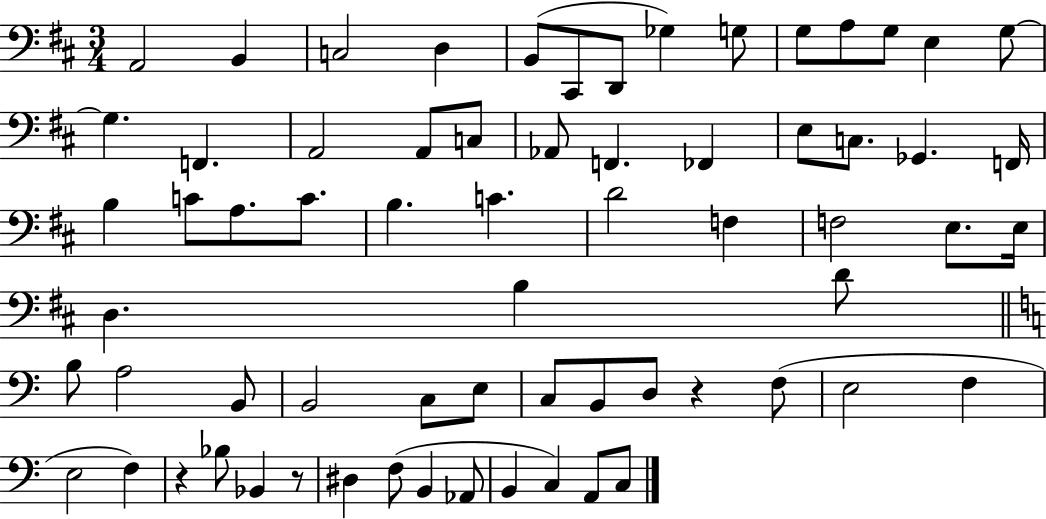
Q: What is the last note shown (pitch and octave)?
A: C3